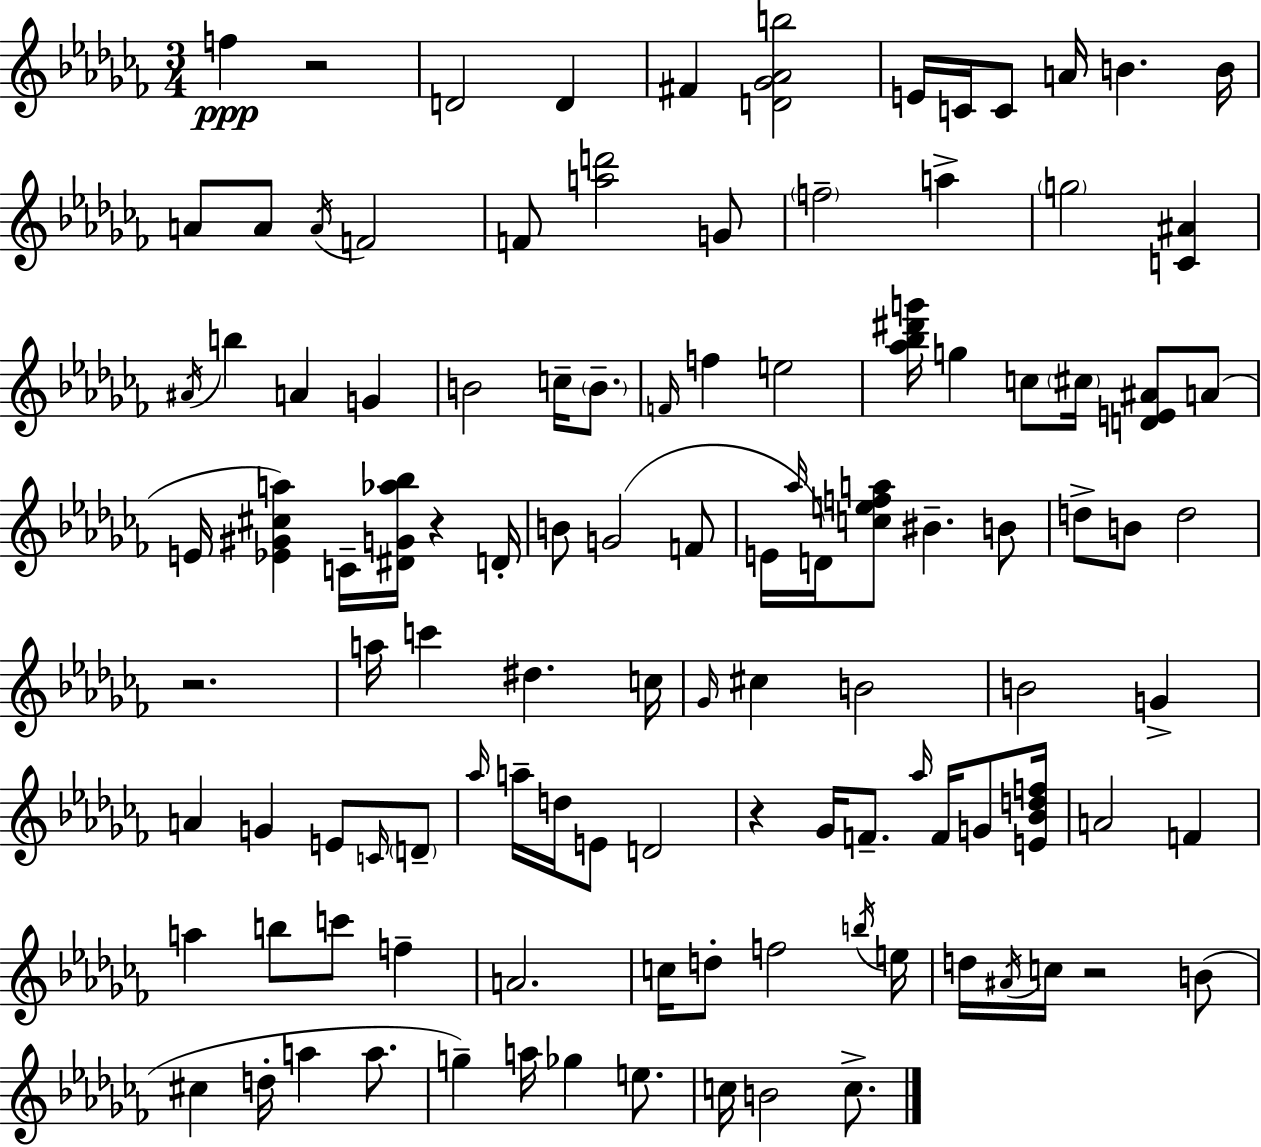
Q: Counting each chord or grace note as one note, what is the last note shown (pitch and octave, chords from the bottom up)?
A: C5